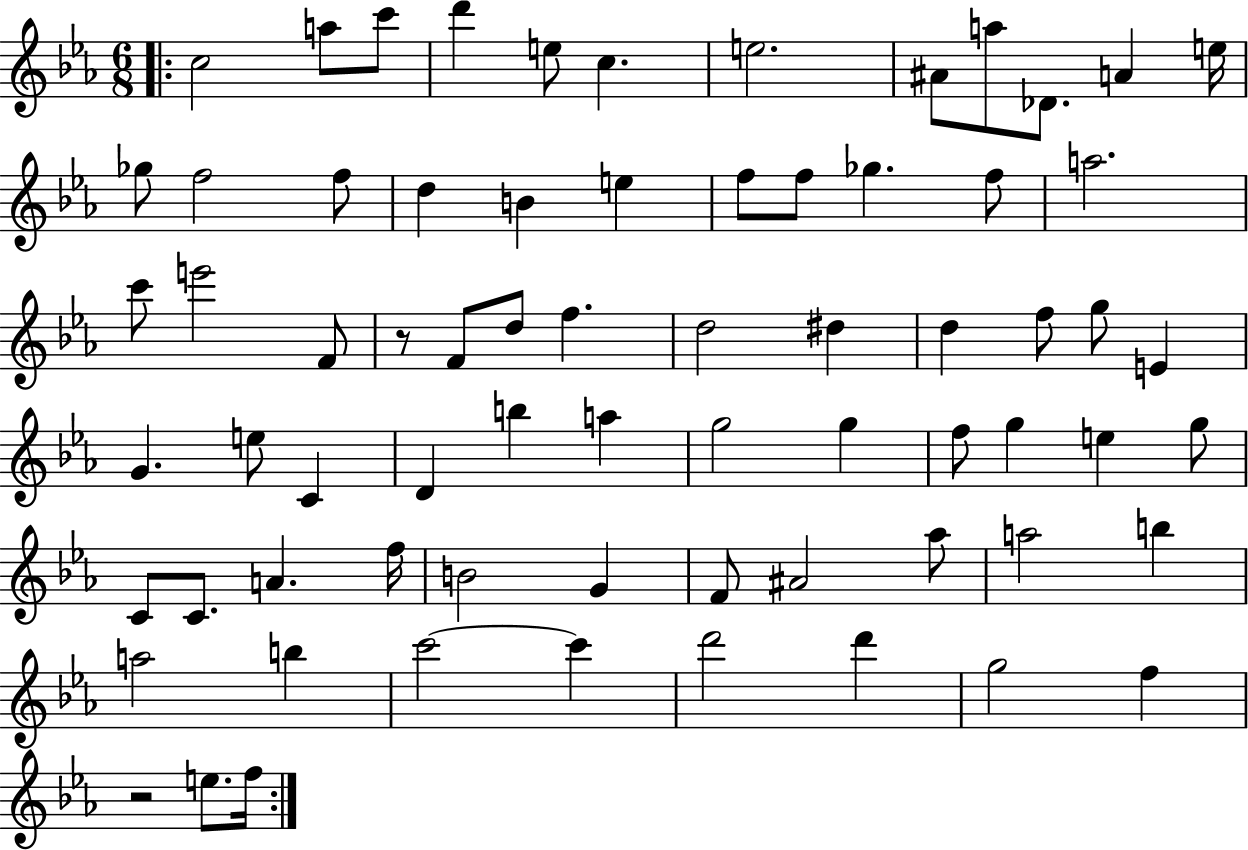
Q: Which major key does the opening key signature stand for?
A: Eb major